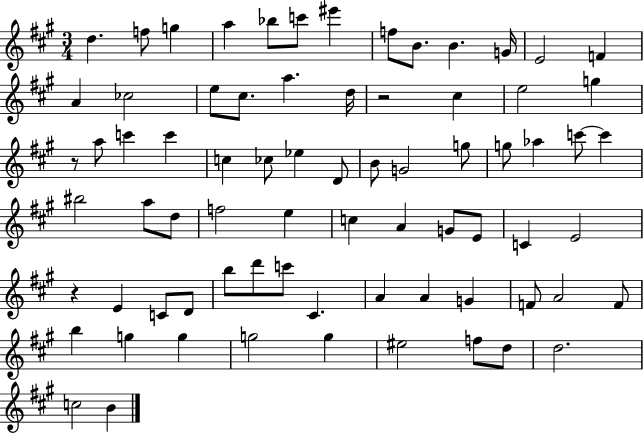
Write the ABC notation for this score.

X:1
T:
M:3/4
L:1/8
K:A
d3 =f =g2 | a2 _b =c' ^e'2 | =f B3/2 B3 =G/2 | E4 =F2 |
A2 _c4 | e c3/2 a3 d/2 | z4 c2 | e4 =g2 |
z a =c'2 =c'2 | =c2 _c _e2 D | B =G4 =g | =g _a2 =c'- =c'2 |
^b4 a d | =f4 e2 | =c2 A2 =G E | =C2 E4 |
z2 E2 =C D | b d' =c' ^C3 | A2 A2 =G2 | =F A4 =F |
b2 =g2 =g2 | =g4 =g2 | ^e4 =f d | d6 |
=c4 B2 |]